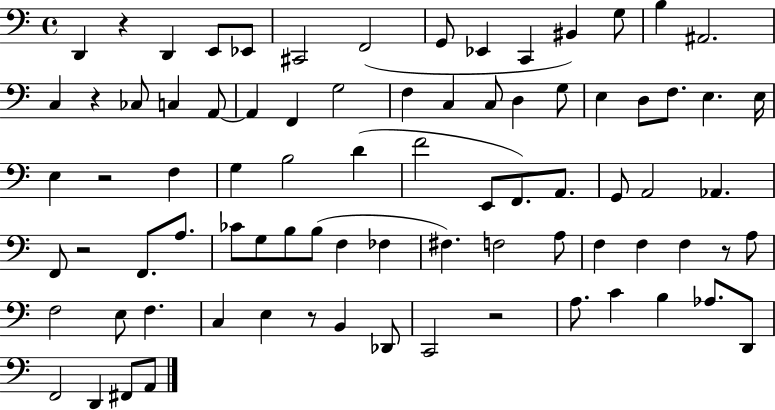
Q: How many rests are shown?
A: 7